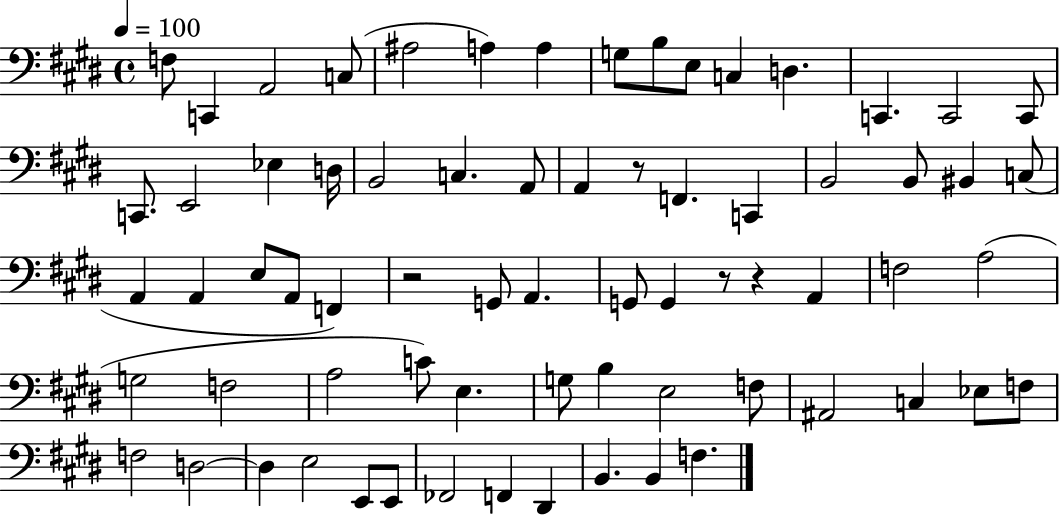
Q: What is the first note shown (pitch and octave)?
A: F3